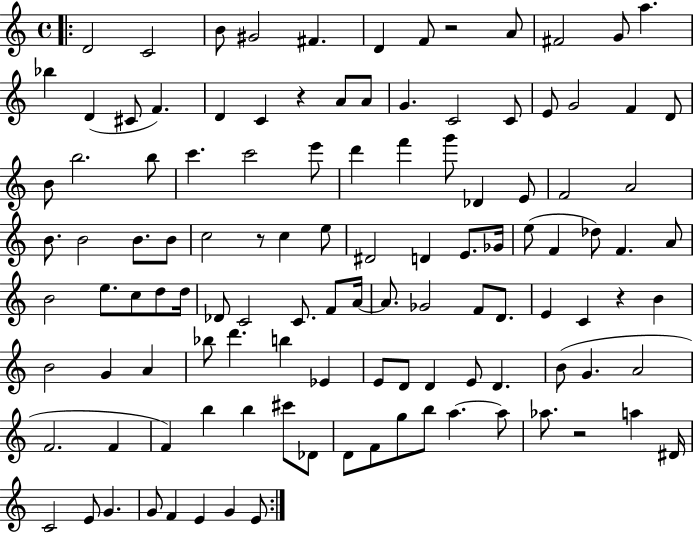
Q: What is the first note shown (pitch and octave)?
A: D4